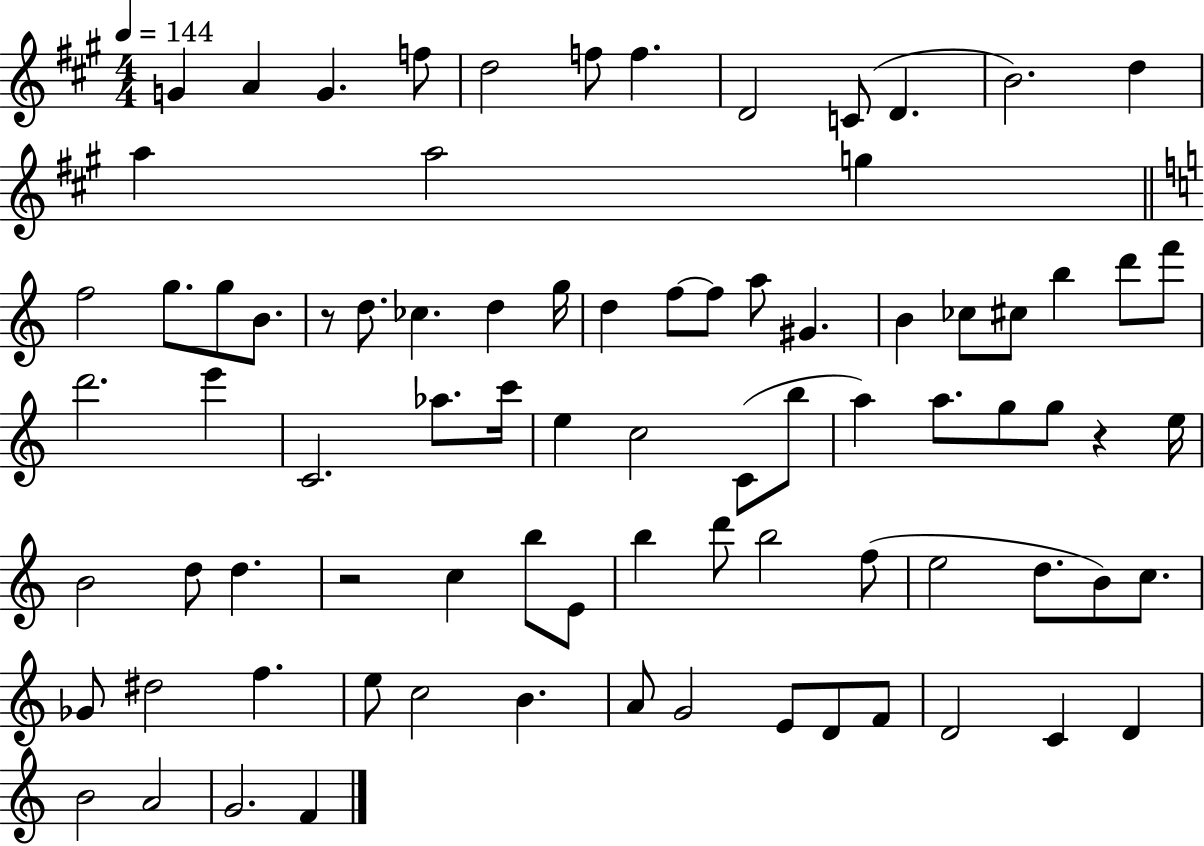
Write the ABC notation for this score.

X:1
T:
M:4/4
L:1/8
Q:1/4=144
K:A
=G2 A2 =G3 =f | d4 =f =f3 | D4 (=C D3 | B6) d2 |
a2 a4 =g2 ||
K:C
f4 g3/2 g B3/2 | z d3/2 _c3 d2 g/2 | d2 f- f a ^G3 | B2 _c ^c b2 d' f' |
d'6 e'2 | C6 _a3/2 c'/2 | e2 c4 (C b | a2) a3/2 g g z2 e/2 |
B4 d d3 | z4 c2 b E | b2 d' b4 (f | e4 d3/2 B) c3/2 |
_G ^d4 f3 | e c4 B3 | A G4 E D F | D4 C2 D2 |
B4 A4 | G6 F2 |]